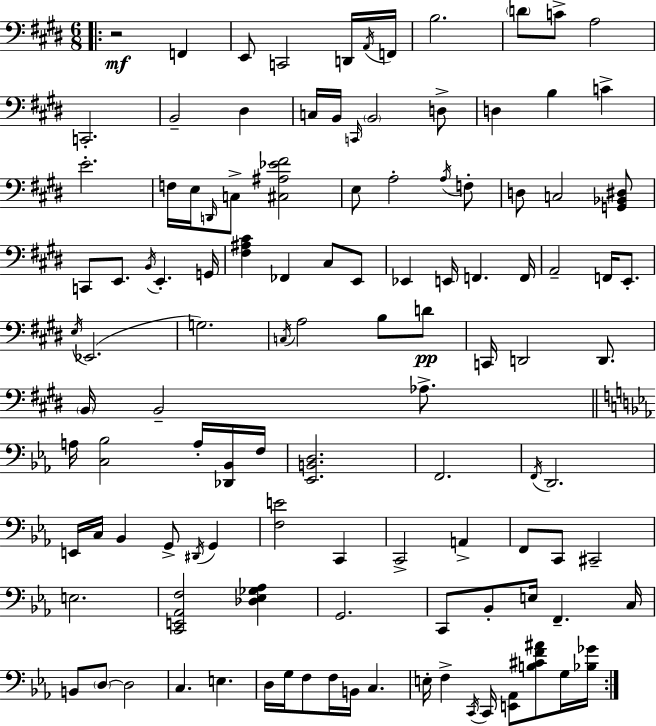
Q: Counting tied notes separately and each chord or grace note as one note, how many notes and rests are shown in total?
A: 114